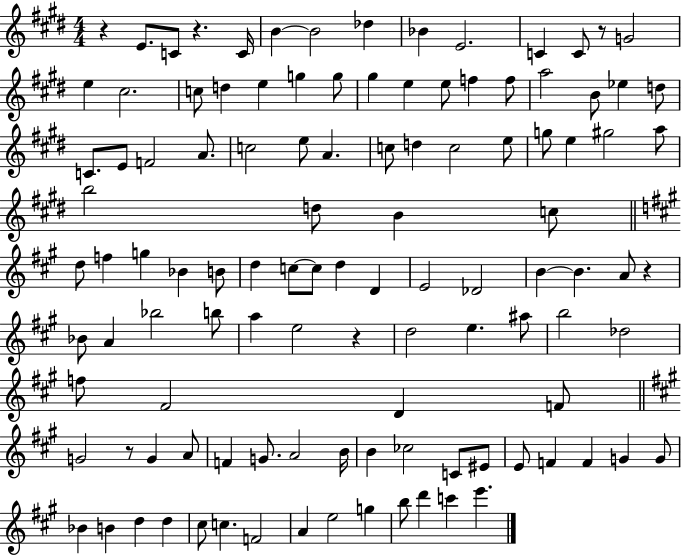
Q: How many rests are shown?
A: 6